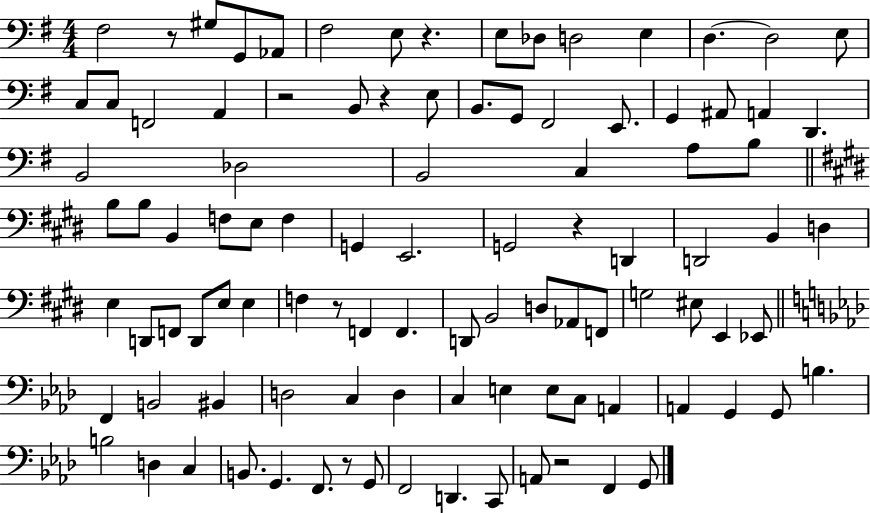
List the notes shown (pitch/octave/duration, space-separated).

F#3/h R/e G#3/e G2/e Ab2/e F#3/h E3/e R/q. E3/e Db3/e D3/h E3/q D3/q. D3/h E3/e C3/e C3/e F2/h A2/q R/h B2/e R/q E3/e B2/e. G2/e F#2/h E2/e. G2/q A#2/e A2/q D2/q. B2/h Db3/h B2/h C3/q A3/e B3/e B3/e B3/e B2/q F3/e E3/e F3/q G2/q E2/h. G2/h R/q D2/q D2/h B2/q D3/q E3/q D2/e F2/e D2/e E3/e E3/q F3/q R/e F2/q F2/q. D2/e B2/h D3/e Ab2/e F2/e G3/h E#3/e E2/q Eb2/e F2/q B2/h B#2/q D3/h C3/q D3/q C3/q E3/q E3/e C3/e A2/q A2/q G2/q G2/e B3/q. B3/h D3/q C3/q B2/e. G2/q. F2/e. R/e G2/e F2/h D2/q. C2/e A2/e R/h F2/q G2/e